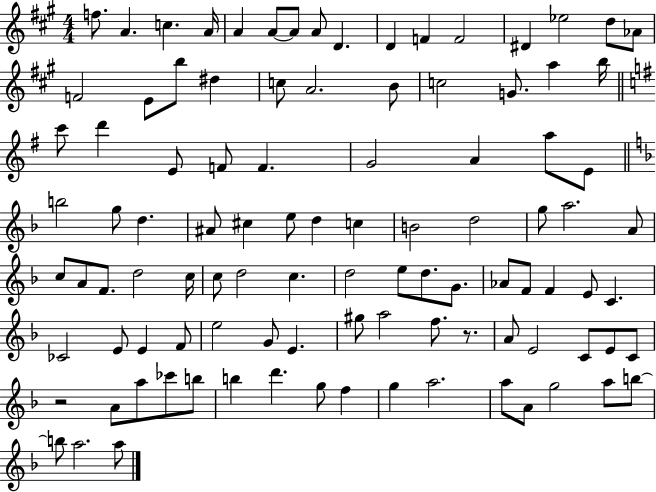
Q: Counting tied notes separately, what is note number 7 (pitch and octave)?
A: A4